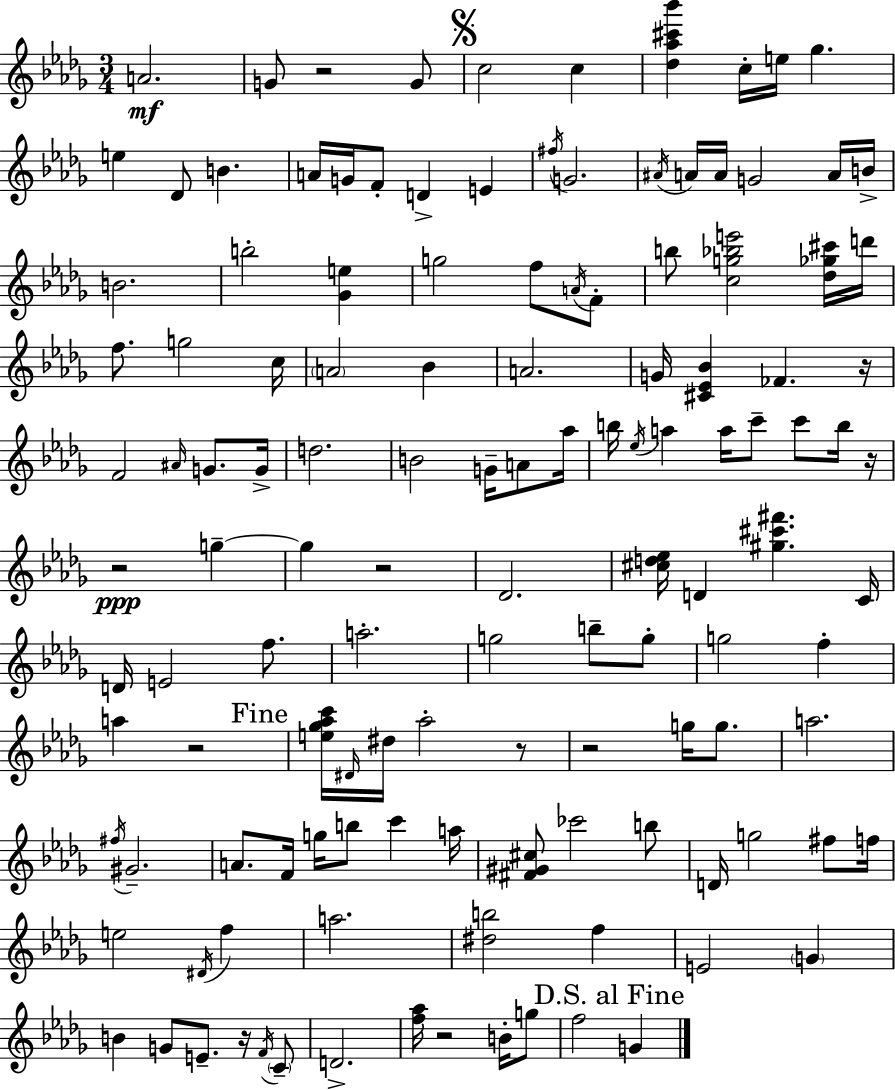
A4/h. G4/e R/h G4/e C5/h C5/q [Db5,Ab5,C#6,Bb6]/q C5/s E5/s Gb5/q. E5/q Db4/e B4/q. A4/s G4/s F4/e D4/q E4/q {F#5/s} G4/h. {A#4/s} A4/s A4/s G4/h A4/s B4/s B4/h. B5/h [Gb4,E5]/q G5/h F5/e {A4/s} F4/e B5/e [C5,G5,Bb5,E6]/h [Db5,Gb5,C#6]/s D6/s F5/e. G5/h C5/s A4/h Bb4/q A4/h. G4/s [C#4,Eb4,Bb4]/q Fb4/q. R/s F4/h {A#4/s} G4/e. G4/s D5/h. B4/h G4/s A4/e Ab5/s B5/s {Eb5/s} A5/q A5/s C6/e C6/e B5/s R/s R/h G5/q G5/q R/h Db4/h. [C#5,D5,Eb5]/s D4/q [G#5,C#6,F#6]/q. C4/s D4/s E4/h F5/e. A5/h. G5/h B5/e G5/e G5/h F5/q A5/q R/h [E5,Gb5,Ab5,C6]/s {D#4/s} D#5/s Ab5/h R/e R/h G5/s G5/e. A5/h. {F#5/s} G#4/h. A4/e. F4/s G5/s B5/e C6/q A5/s [F#4,G#4,C#5]/e Cb6/h B5/e D4/s G5/h F#5/e F5/s E5/h {D#4/s} F5/q A5/h. [D#5,B5]/h F5/q E4/h G4/q B4/q G4/e E4/e. R/s {F4/s} C4/e D4/h. [F5,Ab5]/s R/h B4/s G5/e F5/h G4/q